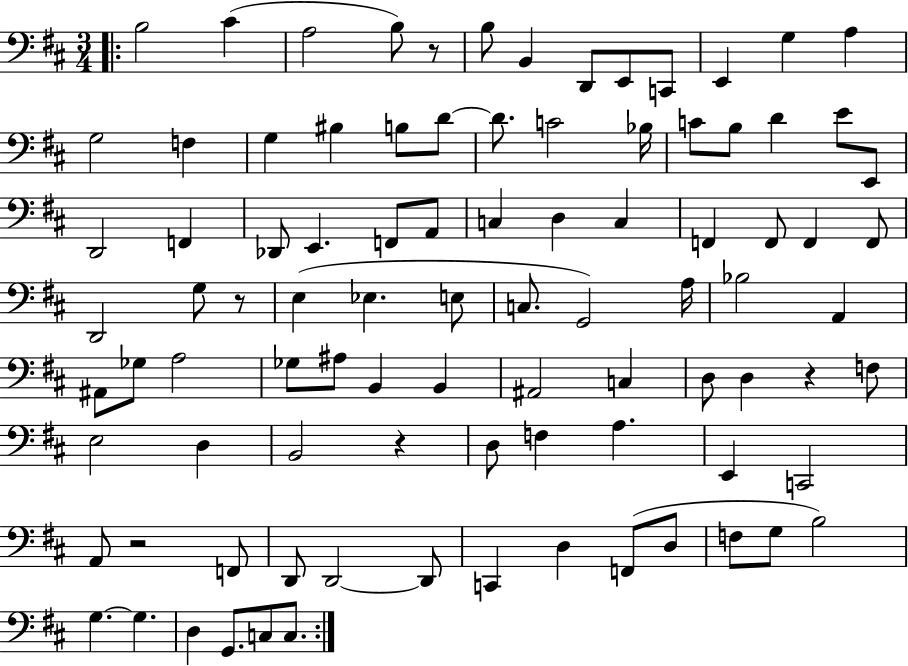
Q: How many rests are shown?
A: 5